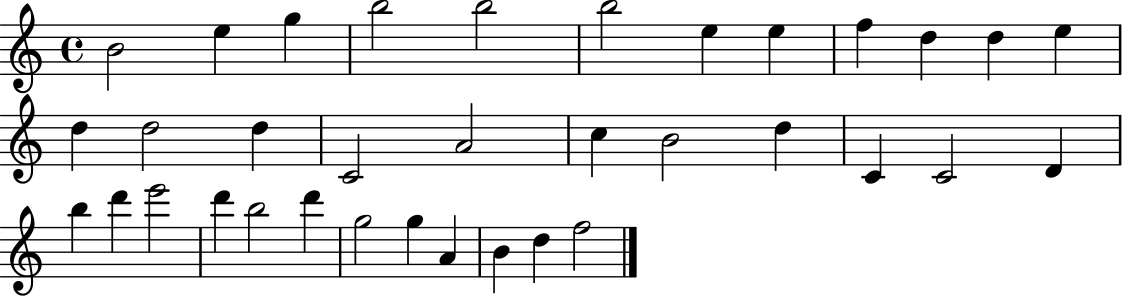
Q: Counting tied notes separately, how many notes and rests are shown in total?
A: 35